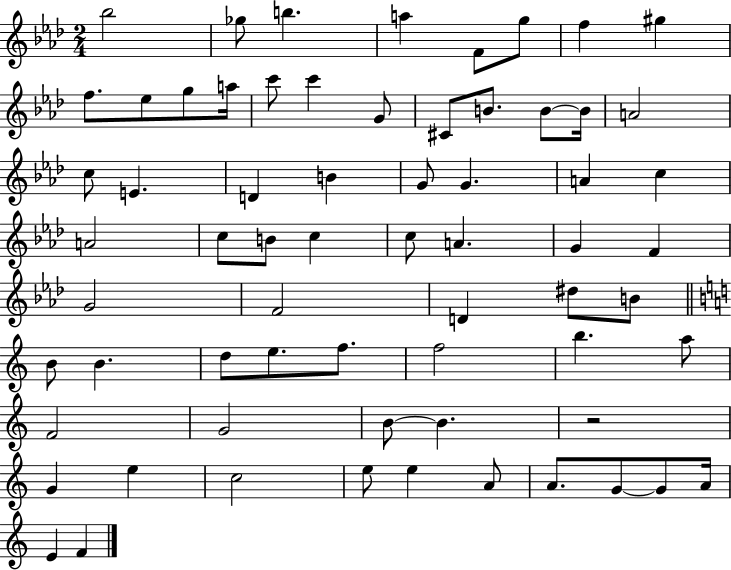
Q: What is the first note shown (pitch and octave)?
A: Bb5